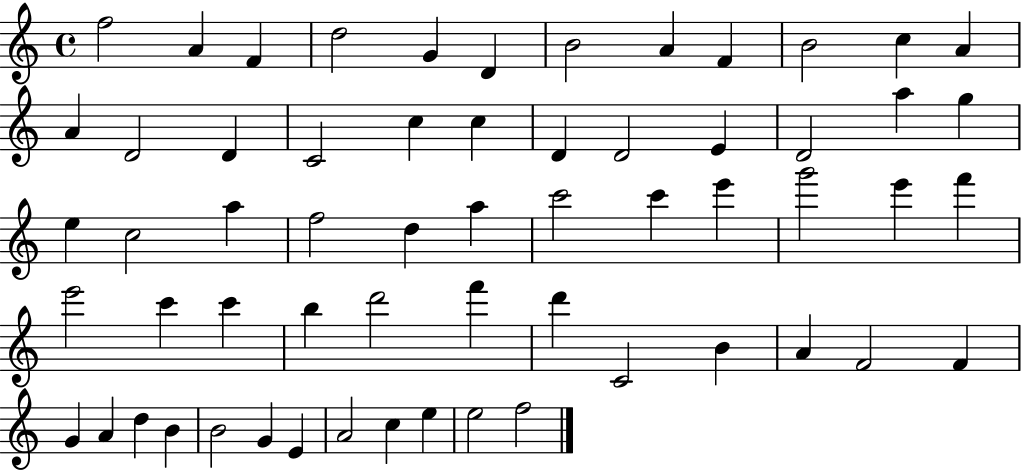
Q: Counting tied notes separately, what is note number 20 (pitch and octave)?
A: D4